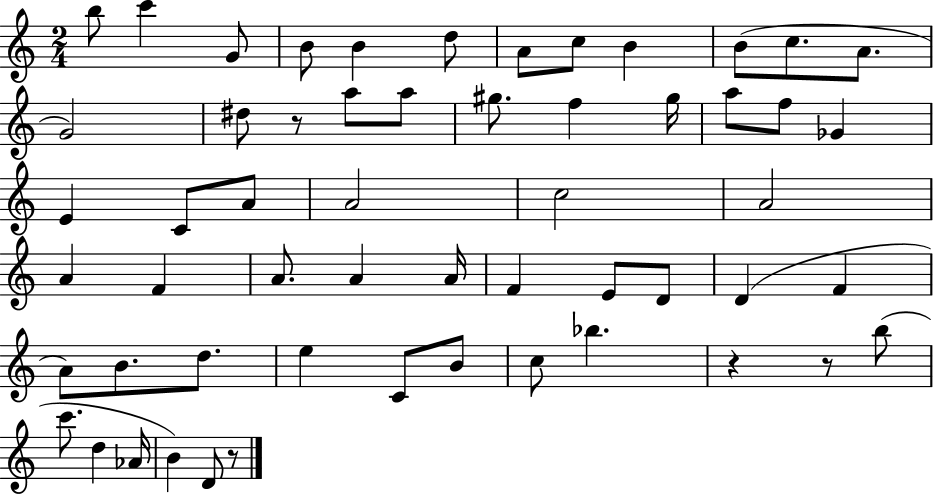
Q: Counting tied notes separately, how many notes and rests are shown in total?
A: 56